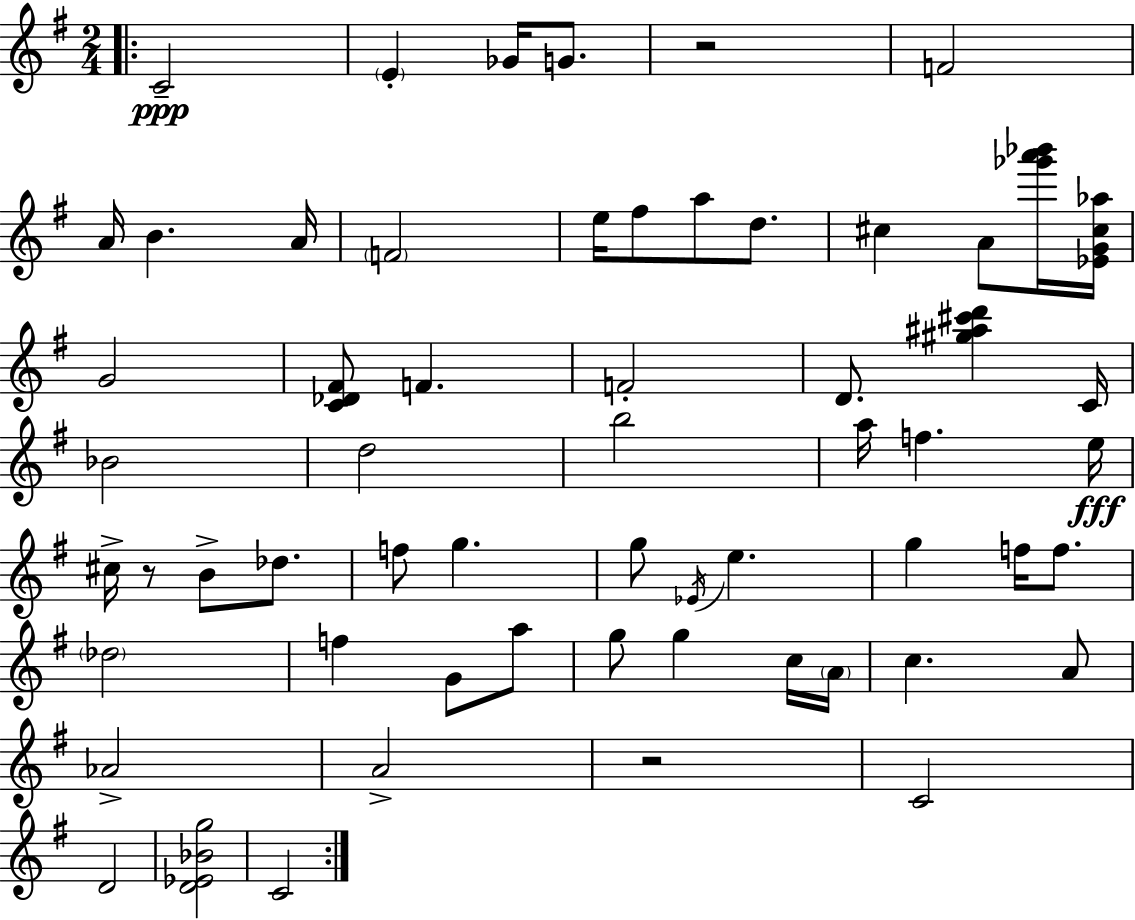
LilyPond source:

{
  \clef treble
  \numericTimeSignature
  \time 2/4
  \key e \minor
  \repeat volta 2 { \bar ".|:" c'2--\ppp | \parenthesize e'4-. ges'16 g'8. | r2 | f'2 | \break a'16 b'4. a'16 | \parenthesize f'2 | e''16 fis''8 a''8 d''8. | cis''4 a'8 <ges''' a''' bes'''>16 <ees' g' cis'' aes''>16 | \break g'2 | <c' des' fis'>8 f'4. | f'2-. | d'8. <gis'' ais'' cis''' d'''>4 c'16 | \break bes'2 | d''2 | b''2 | a''16 f''4. e''16\fff | \break cis''16-> r8 b'8-> des''8. | f''8 g''4. | g''8 \acciaccatura { ees'16 } e''4. | g''4 f''16 f''8. | \break \parenthesize des''2 | f''4 g'8 a''8 | g''8 g''4 c''16 \parenthesize a'16 | c''4. a'8 | \break aes'2-> | a'2-> | r2 | c'2 | \break d'2 | <d' ees' bes' g''>2 | c'2 | }
}